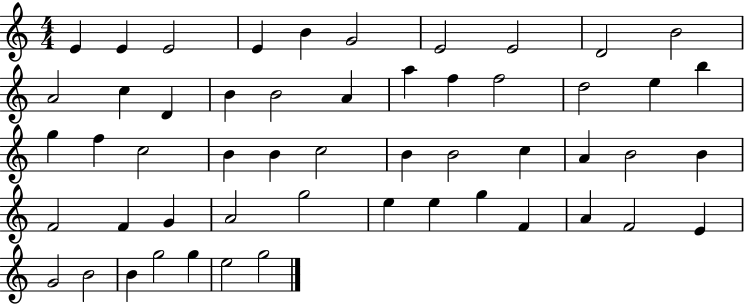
E4/q E4/q E4/h E4/q B4/q G4/h E4/h E4/h D4/h B4/h A4/h C5/q D4/q B4/q B4/h A4/q A5/q F5/q F5/h D5/h E5/q B5/q G5/q F5/q C5/h B4/q B4/q C5/h B4/q B4/h C5/q A4/q B4/h B4/q F4/h F4/q G4/q A4/h G5/h E5/q E5/q G5/q F4/q A4/q F4/h E4/q G4/h B4/h B4/q G5/h G5/q E5/h G5/h